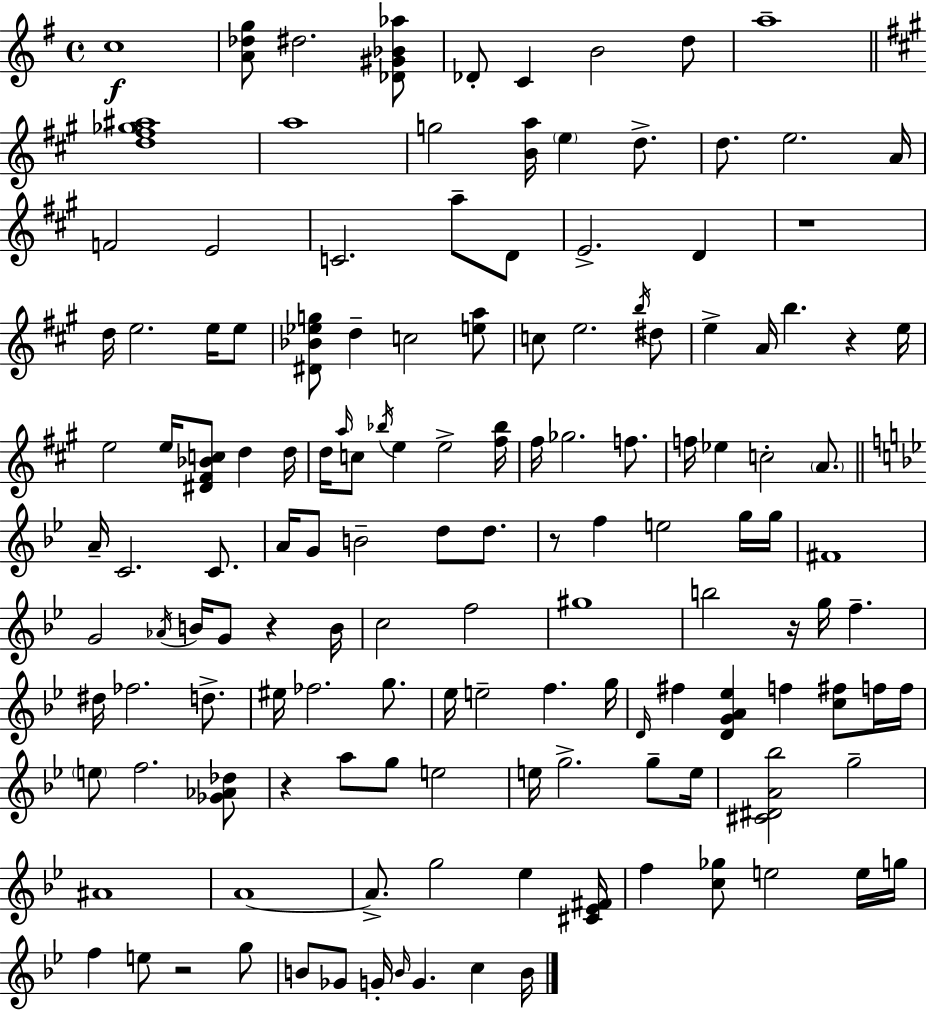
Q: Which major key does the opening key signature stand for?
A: G major